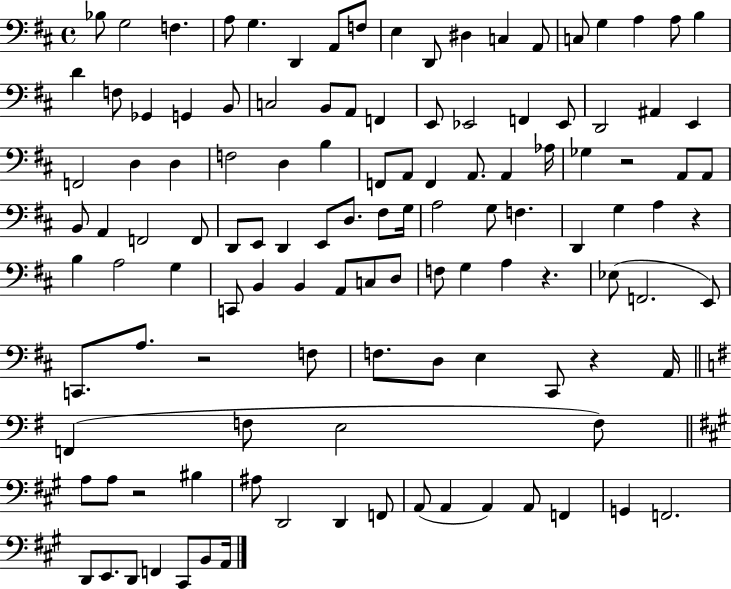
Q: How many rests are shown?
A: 6